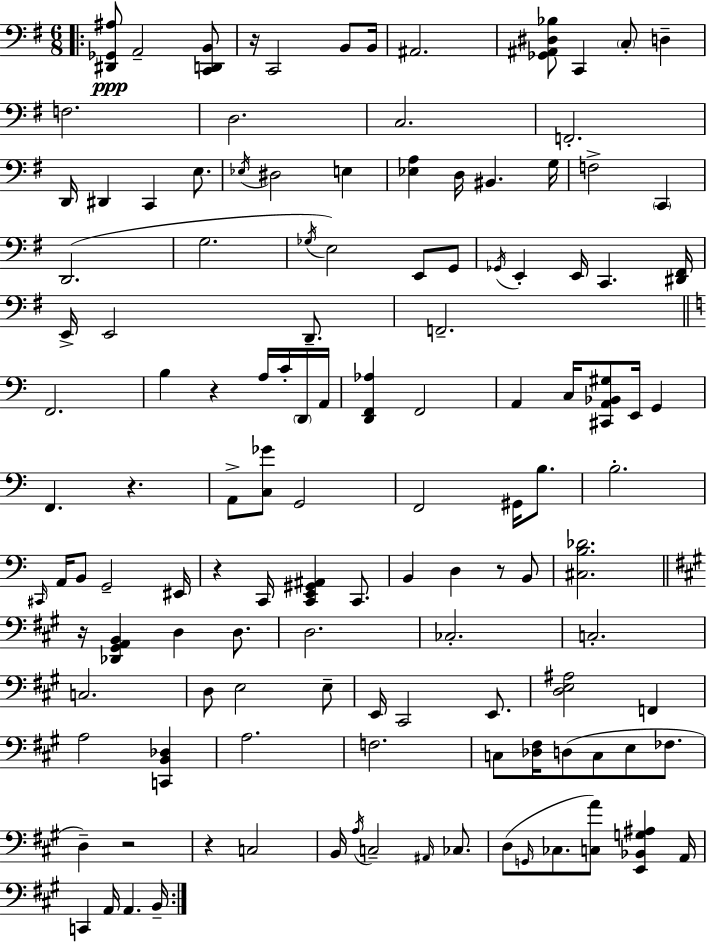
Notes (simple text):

[D#2,Gb2,A#3]/e A2/h [C2,D2,B2]/e R/s C2/h B2/e B2/s A#2/h. [Gb2,A#2,D#3,Bb3]/e C2/q C3/e D3/q F3/h. D3/h. C3/h. F2/h. D2/s D#2/q C2/q E3/e. {Eb3/s} D#3/h E3/q [Eb3,A3]/q D3/s B#2/q. G3/s F3/h C2/q D2/h. G3/h. {Gb3/s} E3/h E2/e G2/e {Gb2/s} E2/q E2/s C2/q. [D#2,F#2]/s E2/s E2/h D2/e. F2/h. F2/h. B3/q R/q A3/s C4/s D2/s A2/s [D2,F2,Ab3]/q F2/h A2/q C3/s [C#2,A2,Bb2,G#3]/e E2/s G2/q F2/q. R/q. A2/e [C3,Gb4]/e G2/h F2/h G#2/s B3/e. B3/h. {C#2/s} A2/s B2/e G2/h E#2/s R/q C2/s [C2,E2,G#2,A#2]/q C2/e. B2/q D3/q R/e B2/e [C#3,B3,Db4]/h. R/s [Db2,G#2,A2,B2]/q D3/q D3/e. D3/h. Cb3/h. C3/h. C3/h. D3/e E3/h E3/e E2/s C#2/h E2/e. [D3,E3,A#3]/h F2/q A3/h [C2,B2,Db3]/q A3/h. F3/h. C3/e [Db3,F#3]/s D3/e C3/e E3/e Fb3/e. D3/q R/h R/q C3/h B2/s {A3/s} C3/h {A#2/s} Cb3/e. D3/e {G2/s} Cb3/e. [C3,A4]/e [E2,Bb2,G3,A#3]/q A2/s C2/q A2/s A2/q. B2/s